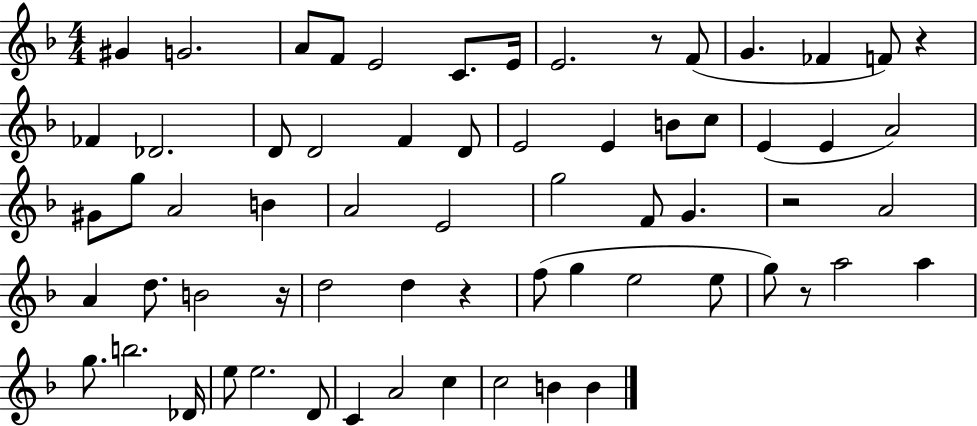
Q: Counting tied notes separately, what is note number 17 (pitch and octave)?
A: F4